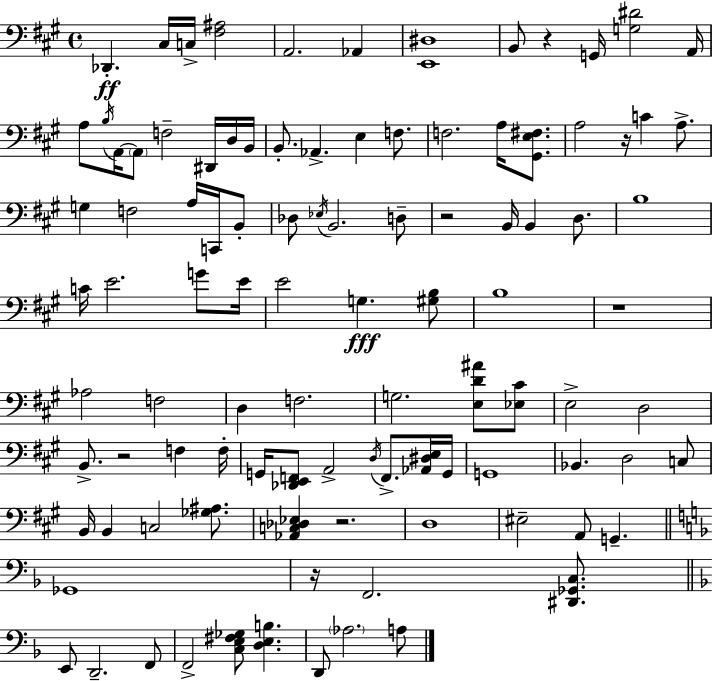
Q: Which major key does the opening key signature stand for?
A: A major